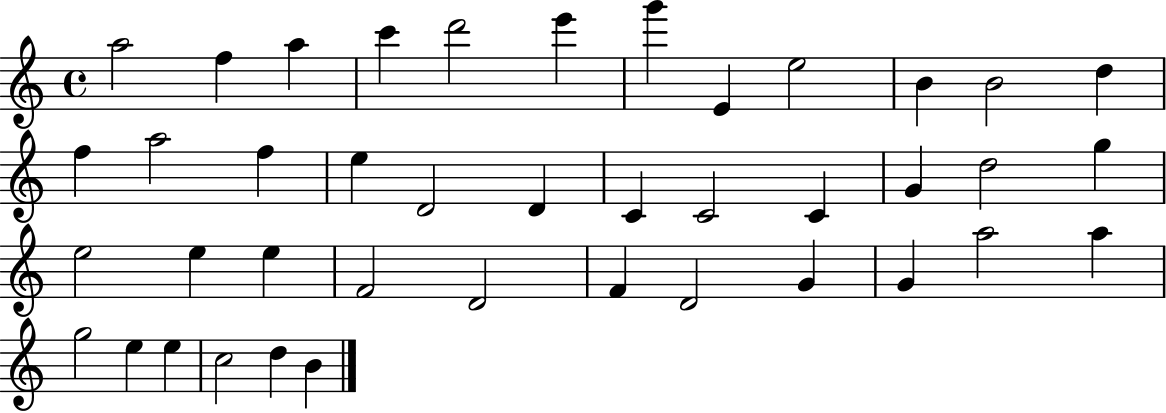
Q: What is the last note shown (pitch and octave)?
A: B4